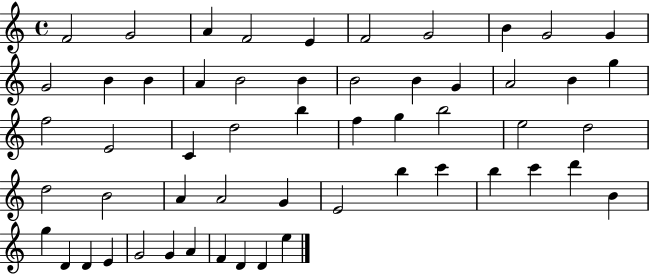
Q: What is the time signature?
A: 4/4